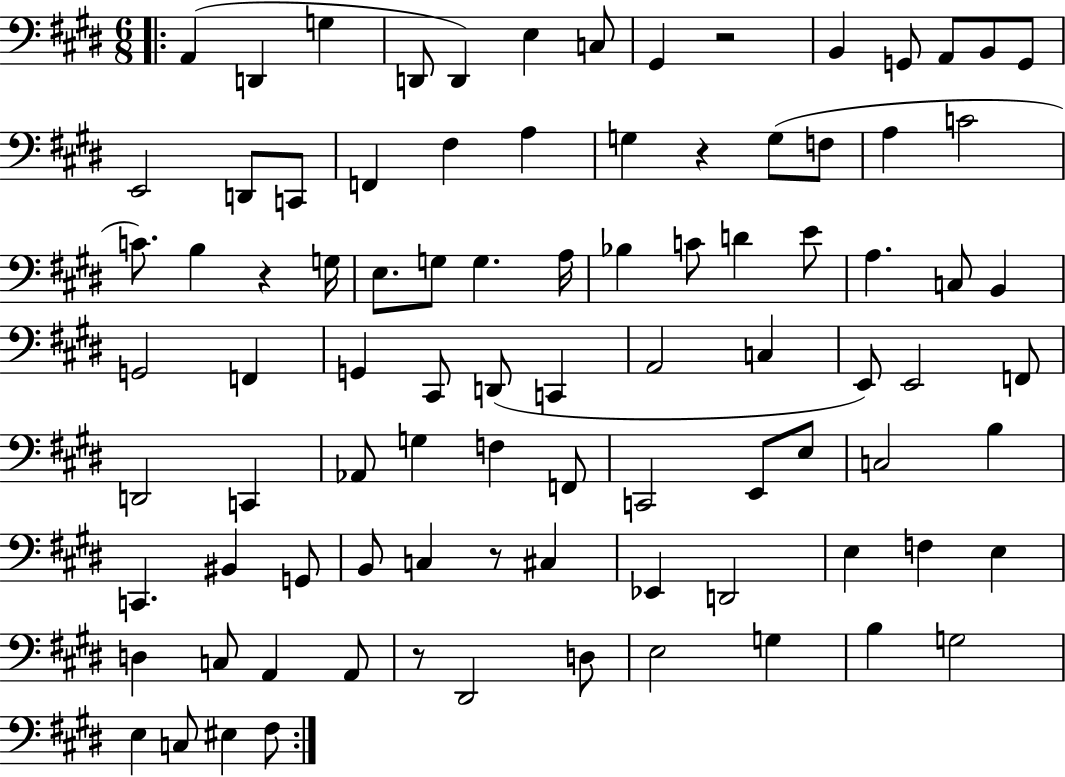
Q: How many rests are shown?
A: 5